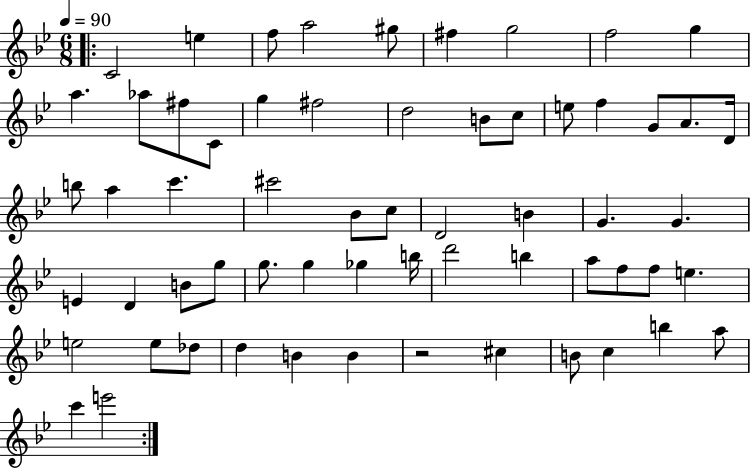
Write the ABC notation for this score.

X:1
T:
M:6/8
L:1/8
Q:1/4=90
K:Bb
|: C4 =e2 | f a4 ^g | ^f2 g4 | f4 g2 |
a3 _a ^f C | g2 ^f4 | d4 =B c | =e f2 G A3/2 D/2 |
=b a2 c'3 | ^c'4 B =c | D4 =B2 | G3 G3 |
=E2 D2 =B g | g3/2 g2 _g2 =b/2 | d'4 =b2 | a f f =e3 |
=e4 =e _d | d2 =B2 =B2 | z4 ^c2 | =B c2 =b2 a |
c'2 =e'4 :|